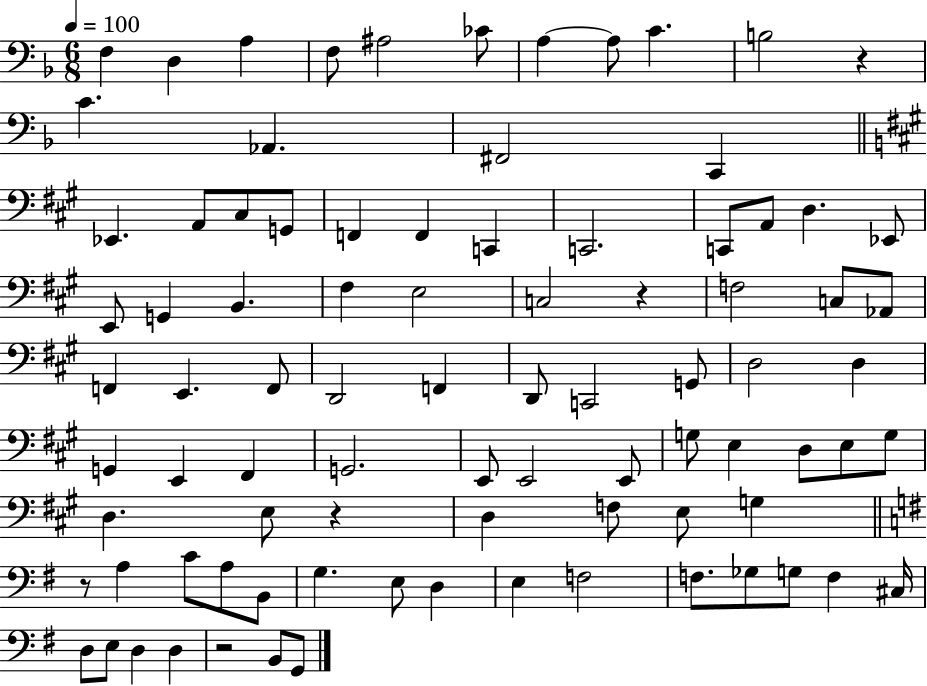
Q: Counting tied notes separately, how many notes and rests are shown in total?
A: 88